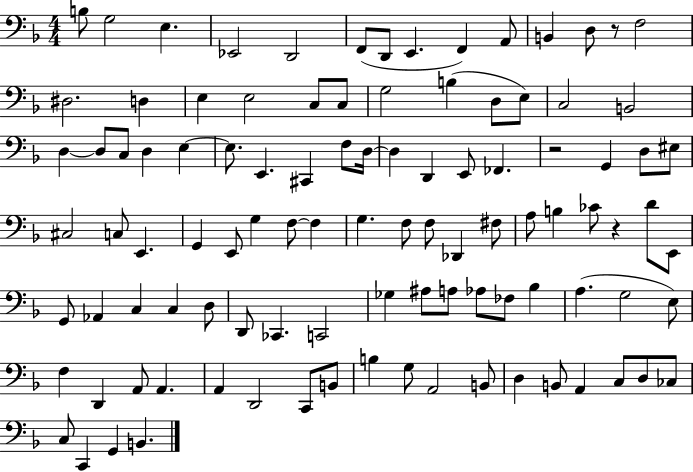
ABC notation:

X:1
T:
M:4/4
L:1/8
K:F clef=bass
=B, G,4 E,3 | _E,,4 D,,4 | (F,, D,, E,,3 F,,2) A,, | =B,,2 D, z F,4 |
^D,6 =D,2 | E,2 E,4 C, C, | G,4 (=B,2 D, E,) | C,4 =B,,4 |
D,2- D, C, D,2 E,2- | E,3/2 E,,3 ^C,,2 F, D,/2- | D,2 D,,2 E,, _F,,3 | z4 G,,2 D, ^E, |
^C,4 =C, E,,3 | G,,2 E,, G,2 F,- F,2 | G,3 F, F, _D,,2 ^F, | A, =B,2 _C z2 D E,, |
G,, _A,,2 C,2 C,2 D, | D,, _C,,3 =C,,4 | _G,2 ^A, =A, _A, _F, B,2 | (A,3 G,4 E,) |
F,2 D,,2 A,, A,,3 | A,,2 D,,4 C,, =B,, | =B,2 G, A,,4 =B,, | D,2 =B,, A,,2 C, D, _C, |
C, C,,2 G,,2 =B,,3 |]